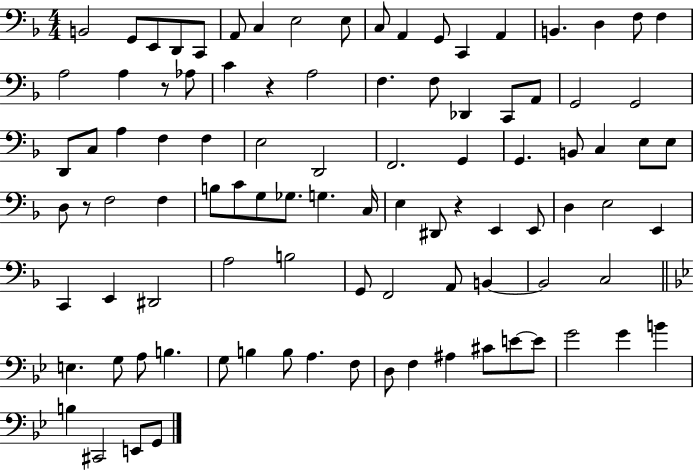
B2/h G2/e E2/e D2/e C2/e A2/e C3/q E3/h E3/e C3/e A2/q G2/e C2/q A2/q B2/q. D3/q F3/e F3/q A3/h A3/q R/e Ab3/e C4/q R/q A3/h F3/q. F3/e Db2/q C2/e A2/e G2/h G2/h D2/e C3/e A3/q F3/q F3/q E3/h D2/h F2/h. G2/q G2/q. B2/e C3/q E3/e E3/e D3/e R/e F3/h F3/q B3/e C4/e G3/e Gb3/e. G3/q. C3/s E3/q D#2/e R/q E2/q E2/e D3/q E3/h E2/q C2/q E2/q D#2/h A3/h B3/h G2/e F2/h A2/e B2/q B2/h C3/h E3/q. G3/e A3/e B3/q. G3/e B3/q B3/e A3/q. F3/e D3/e F3/q A#3/q C#4/e E4/e E4/e G4/h G4/q B4/q B3/q C#2/h E2/e G2/e